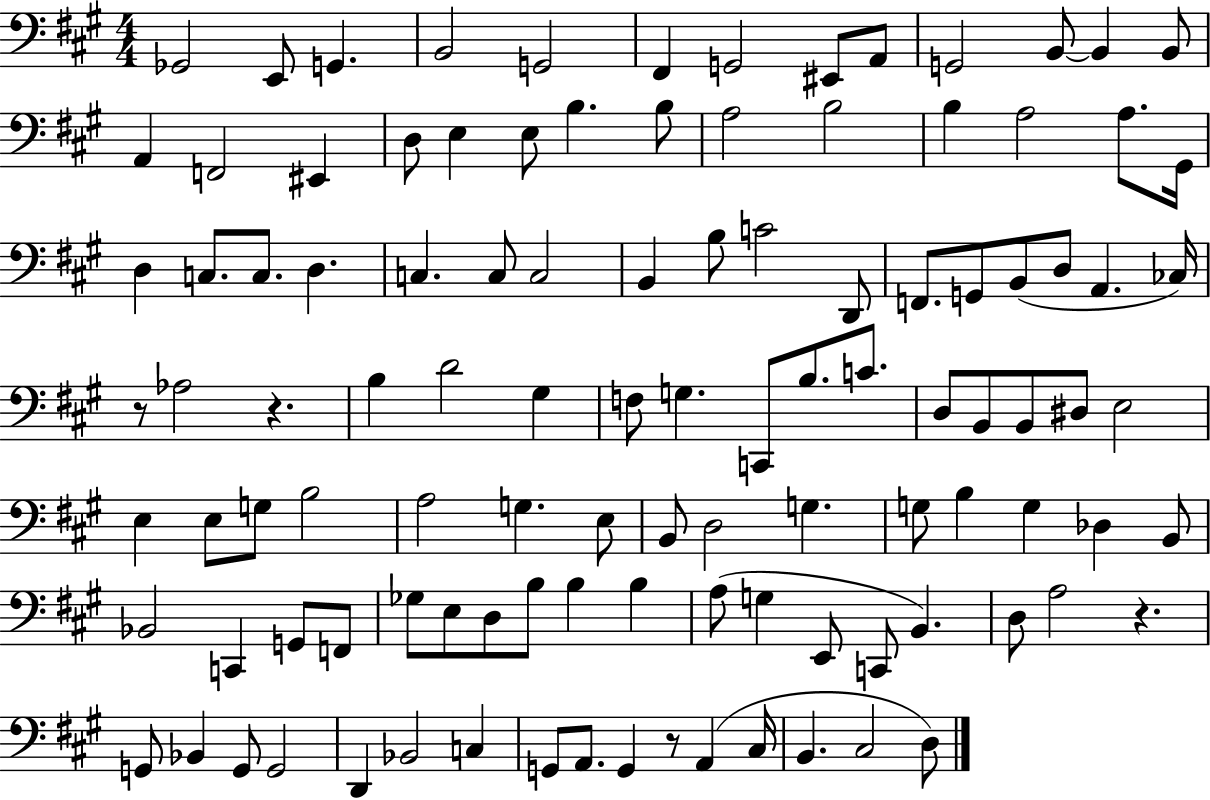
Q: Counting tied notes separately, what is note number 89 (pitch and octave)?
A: D3